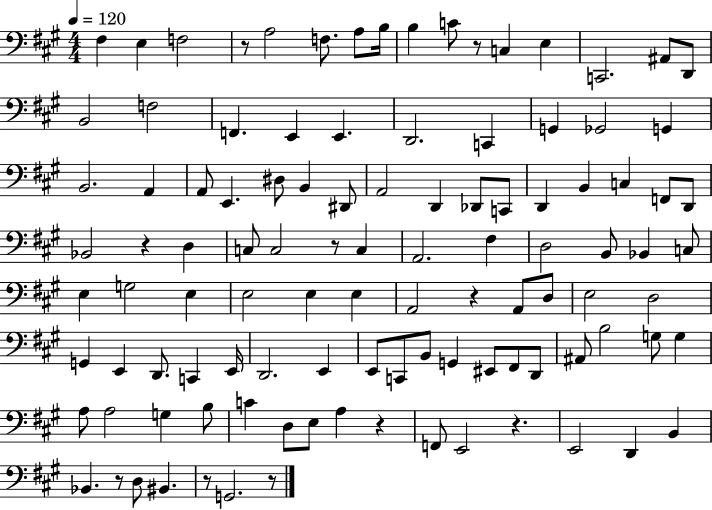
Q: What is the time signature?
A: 4/4